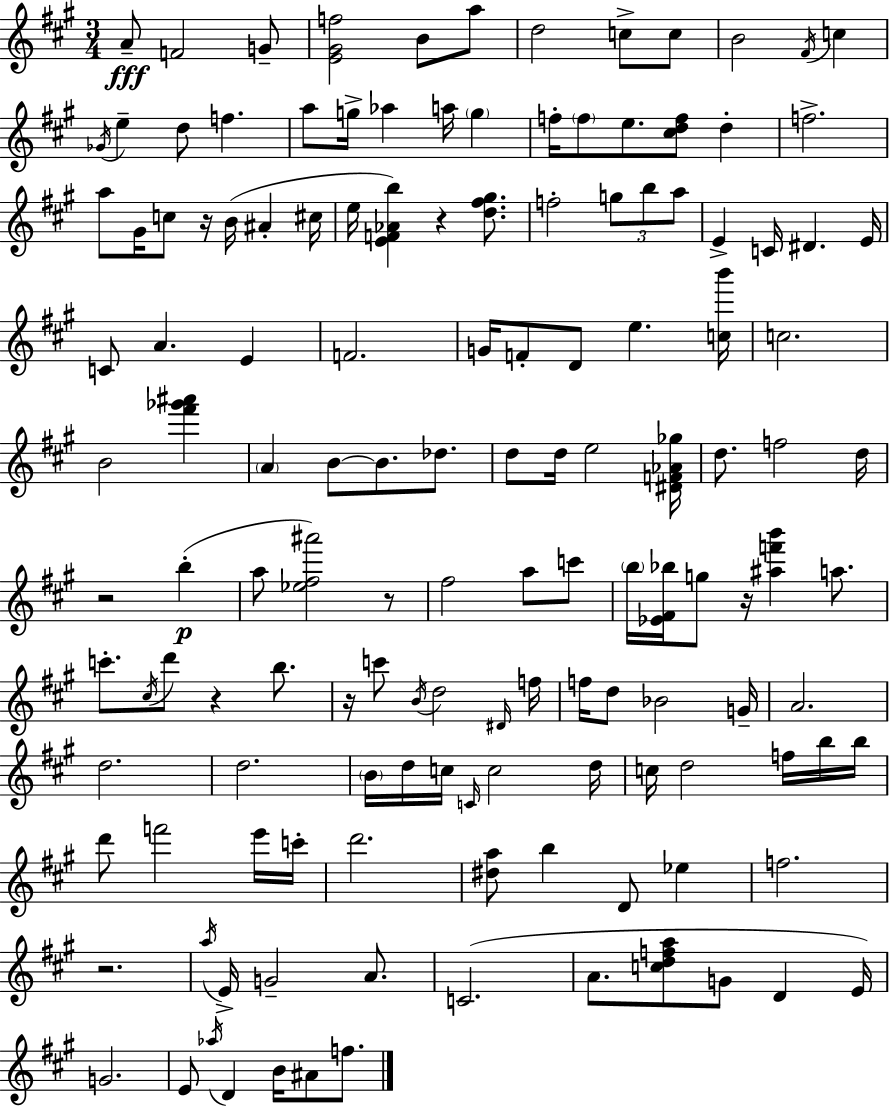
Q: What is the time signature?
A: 3/4